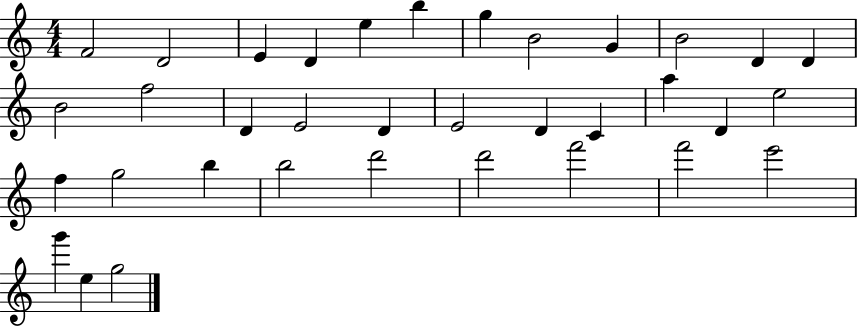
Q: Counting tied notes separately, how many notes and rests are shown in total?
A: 35